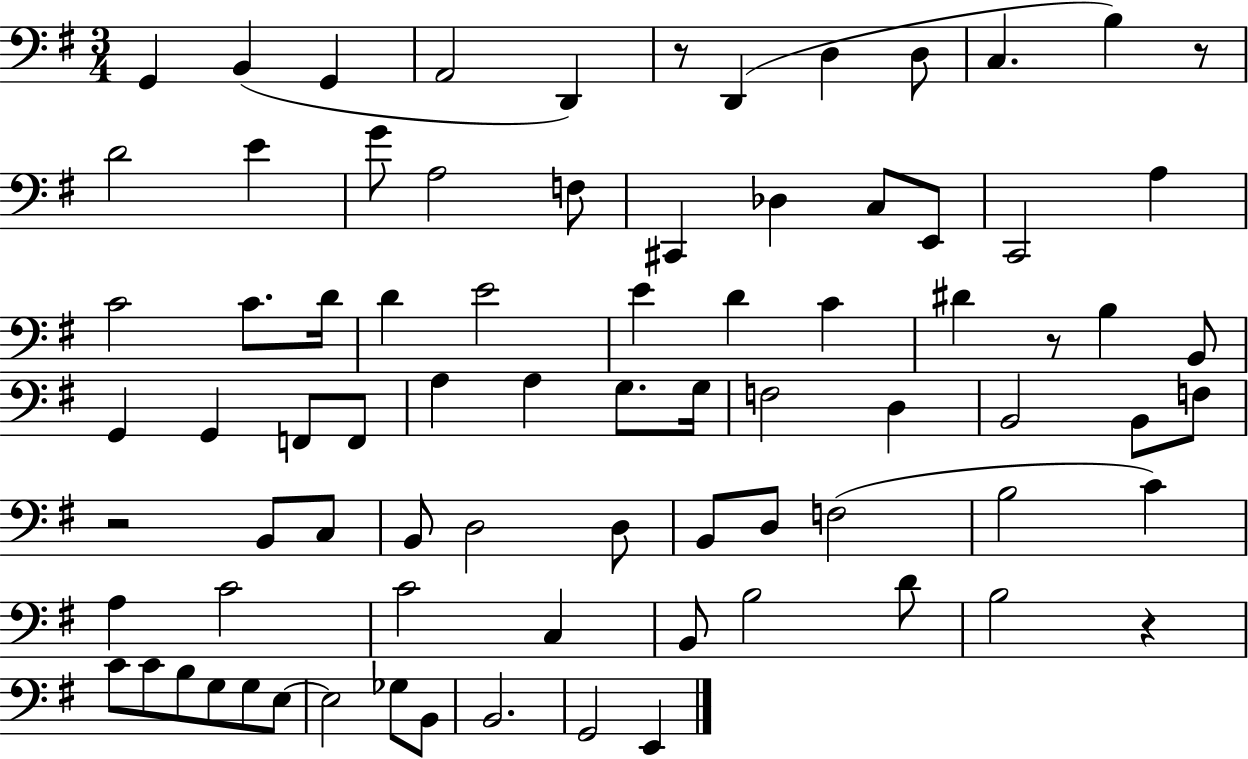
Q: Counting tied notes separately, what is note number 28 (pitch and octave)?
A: D4